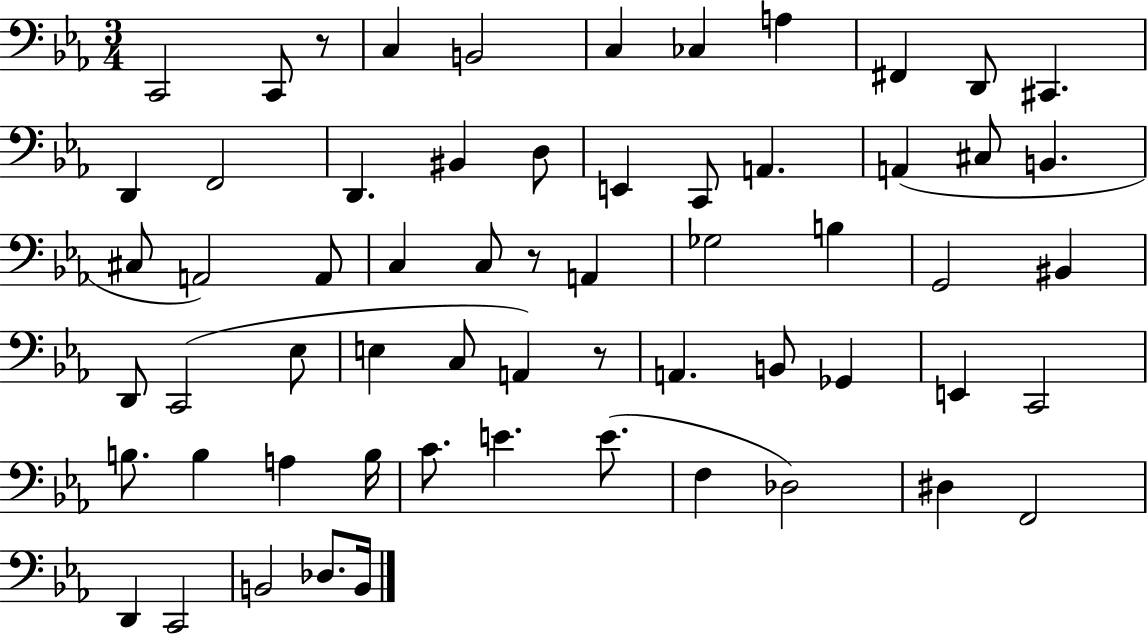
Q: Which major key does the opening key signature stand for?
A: Eb major